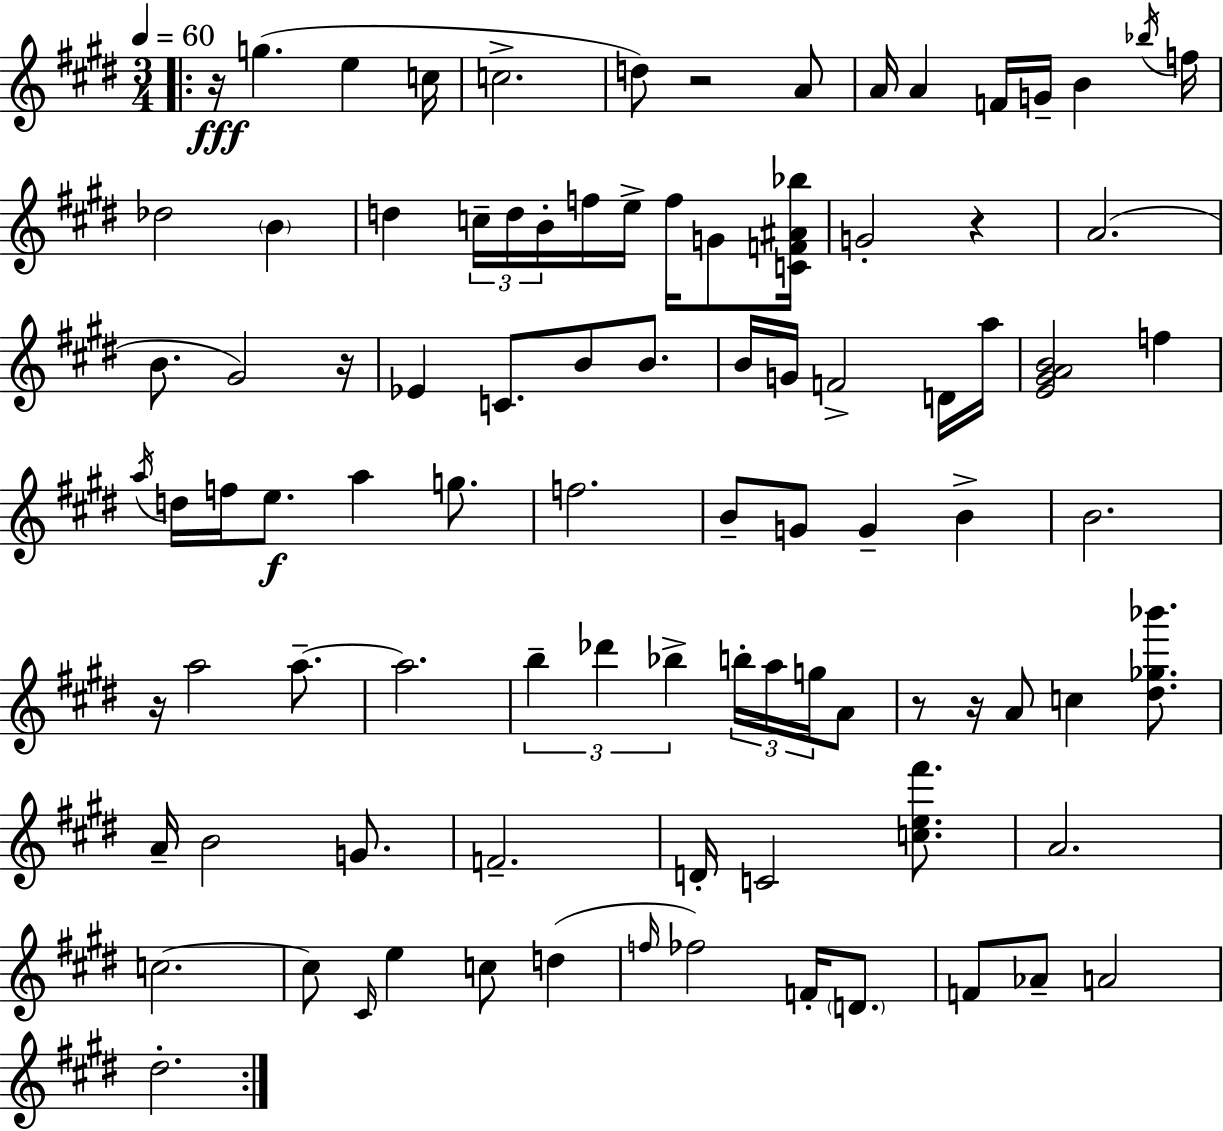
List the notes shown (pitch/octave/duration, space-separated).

R/s G5/q. E5/q C5/s C5/h. D5/e R/h A4/e A4/s A4/q F4/s G4/s B4/q {Bb5/s} F5/s Db5/h B4/q D5/q 3(C5/s D5/s B4/s) F5/s E5/s F5/s G4/e [C4,F4,A#4,Bb5]/s G4/h R/q A4/h. B4/e. G#4/h R/s Eb4/q C4/e. B4/e B4/e. B4/s G4/s F4/h D4/s A5/s [E4,G#4,A4,B4]/h F5/q {A5/s} D5/s F5/s E5/e. A5/q G5/e. F5/h. B4/e G4/e G4/q B4/q B4/h. R/s A5/h A5/e. A5/h. 3(B5/q Db6/q Bb5/q) 3(B5/s A5/s G5/s) A4/e R/e R/s A4/e C5/q [D#5,Gb5,Bb6]/e. A4/s B4/h G4/e. F4/h. D4/s C4/h [C5,E5,F#6]/e. A4/h. C5/h. C5/e {C#4/s} E5/q C5/e D5/q {F5/s} Fb5/h F4/s D4/e. F4/e Ab4/e A4/h D#5/h.